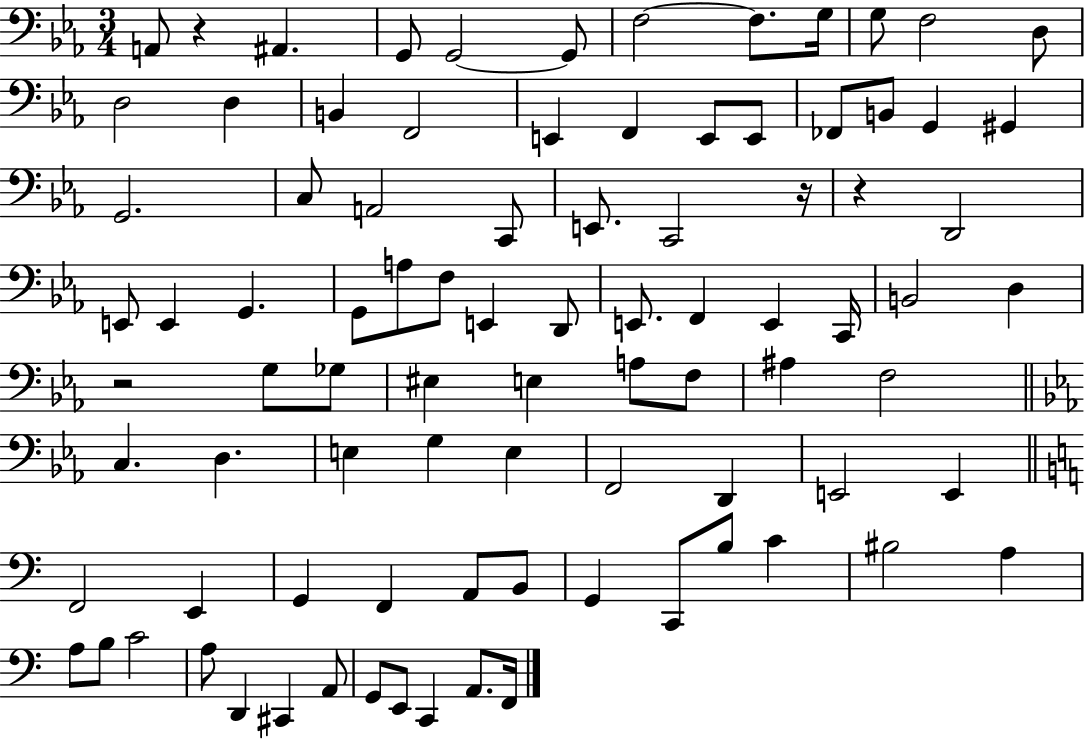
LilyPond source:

{
  \clef bass
  \numericTimeSignature
  \time 3/4
  \key ees \major
  a,8 r4 ais,4. | g,8 g,2~ g,8 | f2~ f8. g16 | g8 f2 d8 | \break d2 d4 | b,4 f,2 | e,4 f,4 e,8 e,8 | fes,8 b,8 g,4 gis,4 | \break g,2. | c8 a,2 c,8 | e,8. c,2 r16 | r4 d,2 | \break e,8 e,4 g,4. | g,8 a8 f8 e,4 d,8 | e,8. f,4 e,4 c,16 | b,2 d4 | \break r2 g8 ges8 | eis4 e4 a8 f8 | ais4 f2 | \bar "||" \break \key c \minor c4. d4. | e4 g4 e4 | f,2 d,4 | e,2 e,4 | \break \bar "||" \break \key c \major f,2 e,4 | g,4 f,4 a,8 b,8 | g,4 c,8 b8 c'4 | bis2 a4 | \break a8 b8 c'2 | a8 d,4 cis,4 a,8 | g,8 e,8 c,4 a,8. f,16 | \bar "|."
}